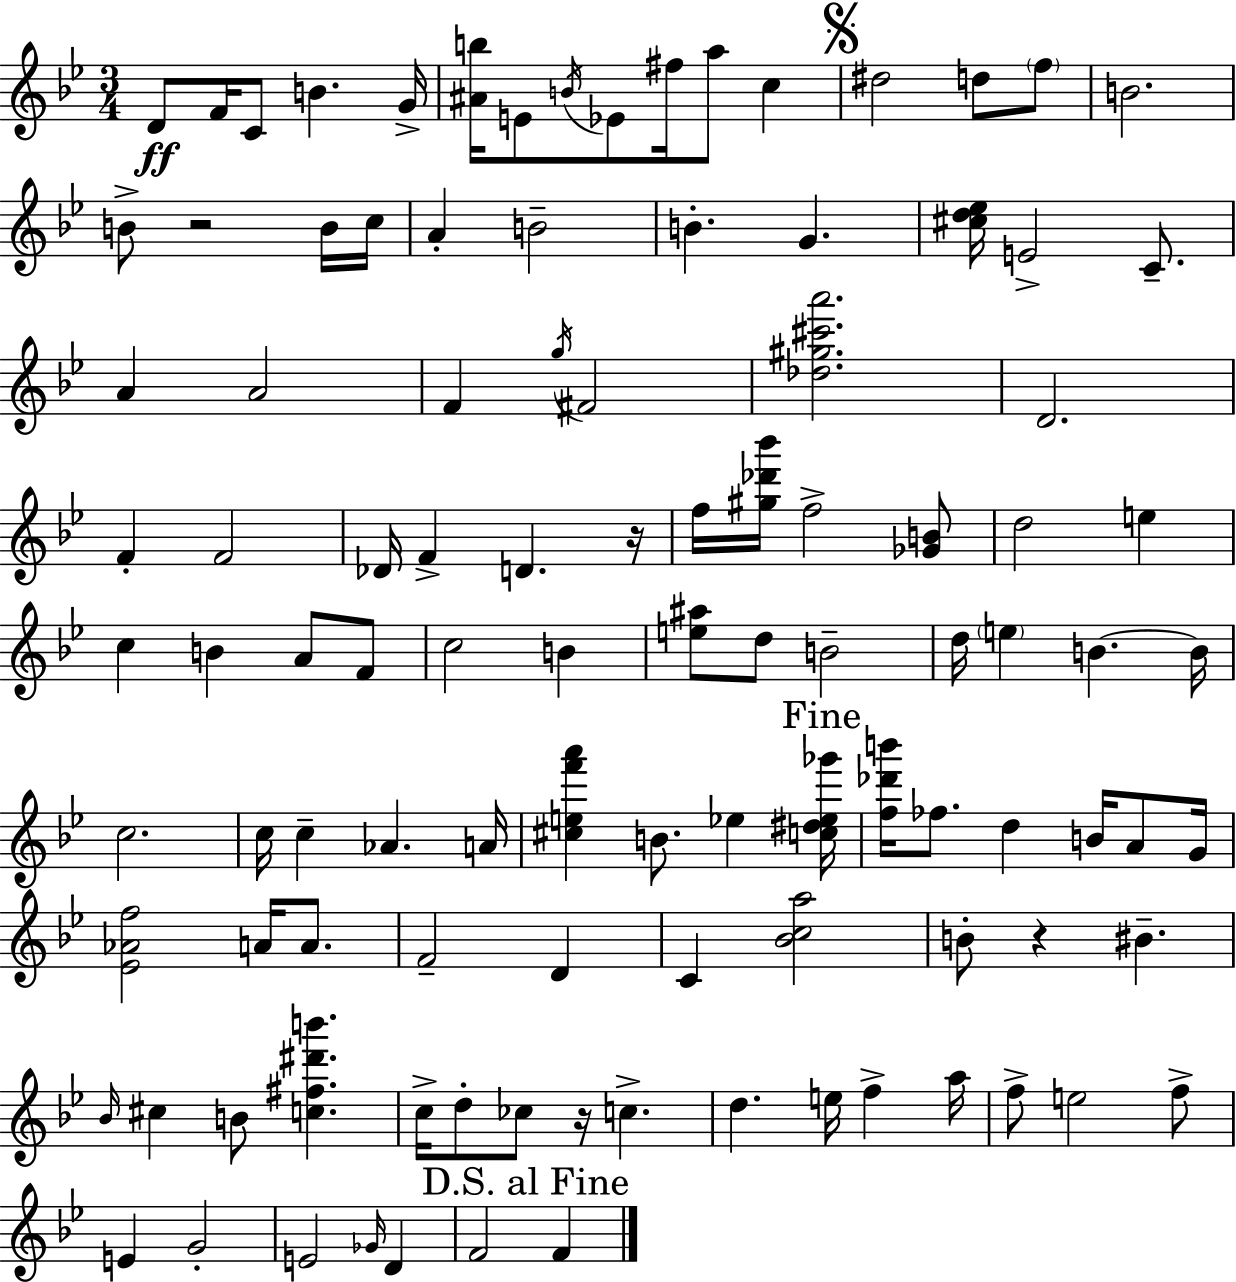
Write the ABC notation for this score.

X:1
T:
M:3/4
L:1/8
K:Gm
!ff!D F/2 C =B3 !accent!G/2 | [^A=b]/2 =E {/=B/2} _E ^f/2 =a c2 !segno!| ^d4 =d f | =B6 |
!accent!=B z4 =B/2 c/2 | .A2 !tenuto!=B4 | .=B3 G3 | [^cde]/2 !accent!=E4 !tenuto!=C3/2 |
A2 A4 | F2 {/g/2} ^F4 | [_d^g^c'a']6 | D6 |
.F2 F4 | _D/2 !accent!F2 =D3 z/2 | f/2 [^g_d'b']/2 !accent!f4 [_G=B] | d4 =e2 |
c2 =B2 A F | c4 =B2 | [=e^a] d !tenuto!=B4 | d/2 =e2 =B3- =B/2 |
c6 | c/2 !tenuto!c2 _A3 =A/2 | [^c=ef'a']2 =B3/2 _e2 [=c^d_e_g']/2 "^Fine"| [f_d'=b']/2 _f3/2 =d2 =B/2 A G/2 |
[E_Af]4 =A/2 =A3/2 | !tenuto!F4 D2 | C2 [Bca]4 | .=B z2 !tenuto!^B3 |
{B/2} ^c2 =B [=c^f^d'=b']3 | !accent!c/2 .d _c z/2 !accent!=c3 | d3 =e/2 !accent!f2 a/2 | !accent!f =e4 !accent!f |
=E2 .G4 | =E4 {_G/2} D2 | F4 F2 "^D.S. al Fine"|]